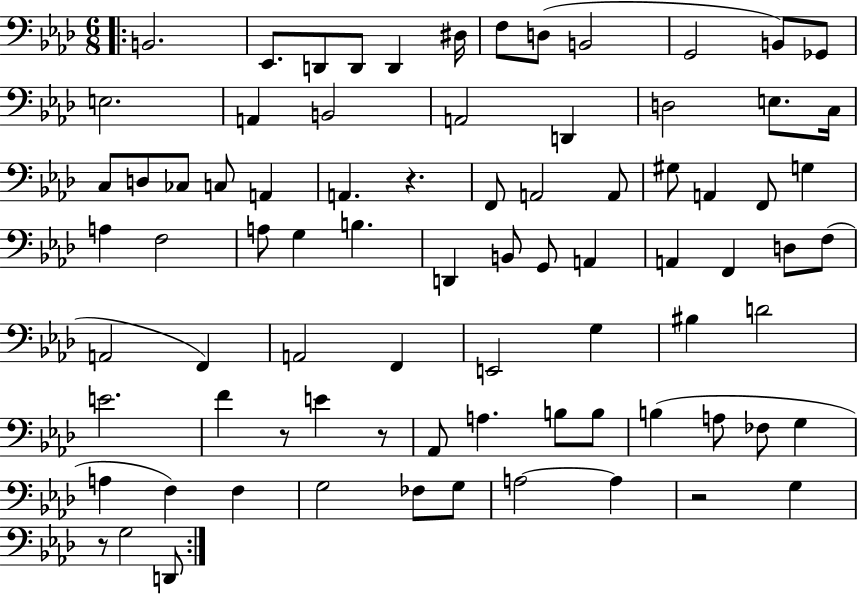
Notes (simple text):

B2/h. Eb2/e. D2/e D2/e D2/q D#3/s F3/e D3/e B2/h G2/h B2/e Gb2/e E3/h. A2/q B2/h A2/h D2/q D3/h E3/e. C3/s C3/e D3/e Cb3/e C3/e A2/q A2/q. R/q. F2/e A2/h A2/e G#3/e A2/q F2/e G3/q A3/q F3/h A3/e G3/q B3/q. D2/q B2/e G2/e A2/q A2/q F2/q D3/e F3/e A2/h F2/q A2/h F2/q E2/h G3/q B#3/q D4/h E4/h. F4/q R/e E4/q R/e Ab2/e A3/q. B3/e B3/e B3/q A3/e Fb3/e G3/q A3/q F3/q F3/q G3/h Fb3/e G3/e A3/h A3/q R/h G3/q R/e G3/h D2/e